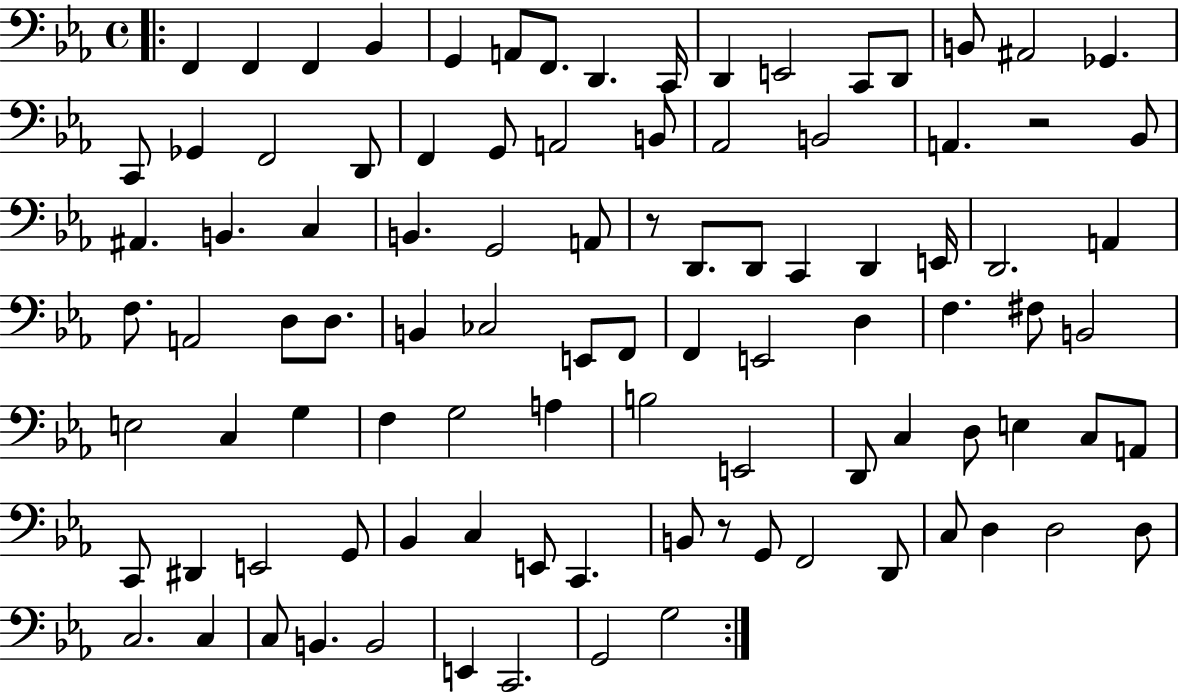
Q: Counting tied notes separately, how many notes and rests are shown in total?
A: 97